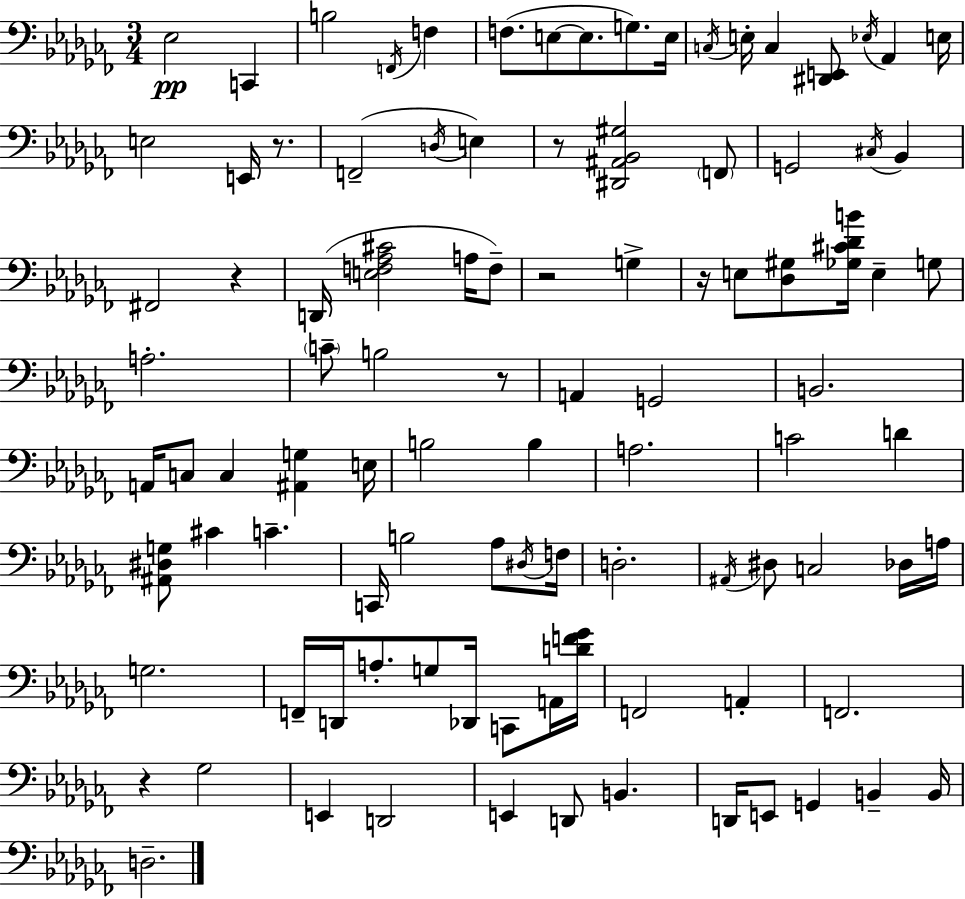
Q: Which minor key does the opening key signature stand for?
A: Ab minor